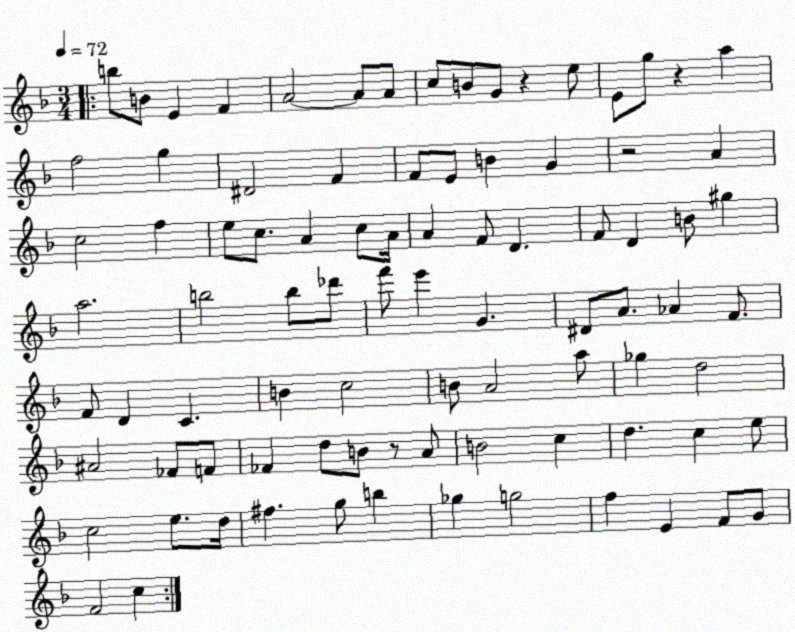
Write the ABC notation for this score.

X:1
T:
M:3/4
L:1/8
Q:1/4=72
K:F
|: =b =B E2 F2 | A4- A A | c =B G z2 e | E g z2 a2 |
f4 g2 | ^D4 F2 | F E =B2 G2 | z4 A2 |
c4 f2 | e c3/2 A2 c A/2 | A2 F D3 | F D2 =B ^g2 |
a6 | =b4 =b _d' | f' e'2 G3 | ^D A3/2 _A2 F3/2 |
F D2 C3 | =B2 c4 | =B A4 a | _g2 d4 |
^A4 _F =F | _F2 d =B z A | =B4 c2 | d3 c2 e |
c4 e3/2 d/2 | ^f3 g =b2 | _g2 =g4 | f2 E2 F G |
F4 c2 :|